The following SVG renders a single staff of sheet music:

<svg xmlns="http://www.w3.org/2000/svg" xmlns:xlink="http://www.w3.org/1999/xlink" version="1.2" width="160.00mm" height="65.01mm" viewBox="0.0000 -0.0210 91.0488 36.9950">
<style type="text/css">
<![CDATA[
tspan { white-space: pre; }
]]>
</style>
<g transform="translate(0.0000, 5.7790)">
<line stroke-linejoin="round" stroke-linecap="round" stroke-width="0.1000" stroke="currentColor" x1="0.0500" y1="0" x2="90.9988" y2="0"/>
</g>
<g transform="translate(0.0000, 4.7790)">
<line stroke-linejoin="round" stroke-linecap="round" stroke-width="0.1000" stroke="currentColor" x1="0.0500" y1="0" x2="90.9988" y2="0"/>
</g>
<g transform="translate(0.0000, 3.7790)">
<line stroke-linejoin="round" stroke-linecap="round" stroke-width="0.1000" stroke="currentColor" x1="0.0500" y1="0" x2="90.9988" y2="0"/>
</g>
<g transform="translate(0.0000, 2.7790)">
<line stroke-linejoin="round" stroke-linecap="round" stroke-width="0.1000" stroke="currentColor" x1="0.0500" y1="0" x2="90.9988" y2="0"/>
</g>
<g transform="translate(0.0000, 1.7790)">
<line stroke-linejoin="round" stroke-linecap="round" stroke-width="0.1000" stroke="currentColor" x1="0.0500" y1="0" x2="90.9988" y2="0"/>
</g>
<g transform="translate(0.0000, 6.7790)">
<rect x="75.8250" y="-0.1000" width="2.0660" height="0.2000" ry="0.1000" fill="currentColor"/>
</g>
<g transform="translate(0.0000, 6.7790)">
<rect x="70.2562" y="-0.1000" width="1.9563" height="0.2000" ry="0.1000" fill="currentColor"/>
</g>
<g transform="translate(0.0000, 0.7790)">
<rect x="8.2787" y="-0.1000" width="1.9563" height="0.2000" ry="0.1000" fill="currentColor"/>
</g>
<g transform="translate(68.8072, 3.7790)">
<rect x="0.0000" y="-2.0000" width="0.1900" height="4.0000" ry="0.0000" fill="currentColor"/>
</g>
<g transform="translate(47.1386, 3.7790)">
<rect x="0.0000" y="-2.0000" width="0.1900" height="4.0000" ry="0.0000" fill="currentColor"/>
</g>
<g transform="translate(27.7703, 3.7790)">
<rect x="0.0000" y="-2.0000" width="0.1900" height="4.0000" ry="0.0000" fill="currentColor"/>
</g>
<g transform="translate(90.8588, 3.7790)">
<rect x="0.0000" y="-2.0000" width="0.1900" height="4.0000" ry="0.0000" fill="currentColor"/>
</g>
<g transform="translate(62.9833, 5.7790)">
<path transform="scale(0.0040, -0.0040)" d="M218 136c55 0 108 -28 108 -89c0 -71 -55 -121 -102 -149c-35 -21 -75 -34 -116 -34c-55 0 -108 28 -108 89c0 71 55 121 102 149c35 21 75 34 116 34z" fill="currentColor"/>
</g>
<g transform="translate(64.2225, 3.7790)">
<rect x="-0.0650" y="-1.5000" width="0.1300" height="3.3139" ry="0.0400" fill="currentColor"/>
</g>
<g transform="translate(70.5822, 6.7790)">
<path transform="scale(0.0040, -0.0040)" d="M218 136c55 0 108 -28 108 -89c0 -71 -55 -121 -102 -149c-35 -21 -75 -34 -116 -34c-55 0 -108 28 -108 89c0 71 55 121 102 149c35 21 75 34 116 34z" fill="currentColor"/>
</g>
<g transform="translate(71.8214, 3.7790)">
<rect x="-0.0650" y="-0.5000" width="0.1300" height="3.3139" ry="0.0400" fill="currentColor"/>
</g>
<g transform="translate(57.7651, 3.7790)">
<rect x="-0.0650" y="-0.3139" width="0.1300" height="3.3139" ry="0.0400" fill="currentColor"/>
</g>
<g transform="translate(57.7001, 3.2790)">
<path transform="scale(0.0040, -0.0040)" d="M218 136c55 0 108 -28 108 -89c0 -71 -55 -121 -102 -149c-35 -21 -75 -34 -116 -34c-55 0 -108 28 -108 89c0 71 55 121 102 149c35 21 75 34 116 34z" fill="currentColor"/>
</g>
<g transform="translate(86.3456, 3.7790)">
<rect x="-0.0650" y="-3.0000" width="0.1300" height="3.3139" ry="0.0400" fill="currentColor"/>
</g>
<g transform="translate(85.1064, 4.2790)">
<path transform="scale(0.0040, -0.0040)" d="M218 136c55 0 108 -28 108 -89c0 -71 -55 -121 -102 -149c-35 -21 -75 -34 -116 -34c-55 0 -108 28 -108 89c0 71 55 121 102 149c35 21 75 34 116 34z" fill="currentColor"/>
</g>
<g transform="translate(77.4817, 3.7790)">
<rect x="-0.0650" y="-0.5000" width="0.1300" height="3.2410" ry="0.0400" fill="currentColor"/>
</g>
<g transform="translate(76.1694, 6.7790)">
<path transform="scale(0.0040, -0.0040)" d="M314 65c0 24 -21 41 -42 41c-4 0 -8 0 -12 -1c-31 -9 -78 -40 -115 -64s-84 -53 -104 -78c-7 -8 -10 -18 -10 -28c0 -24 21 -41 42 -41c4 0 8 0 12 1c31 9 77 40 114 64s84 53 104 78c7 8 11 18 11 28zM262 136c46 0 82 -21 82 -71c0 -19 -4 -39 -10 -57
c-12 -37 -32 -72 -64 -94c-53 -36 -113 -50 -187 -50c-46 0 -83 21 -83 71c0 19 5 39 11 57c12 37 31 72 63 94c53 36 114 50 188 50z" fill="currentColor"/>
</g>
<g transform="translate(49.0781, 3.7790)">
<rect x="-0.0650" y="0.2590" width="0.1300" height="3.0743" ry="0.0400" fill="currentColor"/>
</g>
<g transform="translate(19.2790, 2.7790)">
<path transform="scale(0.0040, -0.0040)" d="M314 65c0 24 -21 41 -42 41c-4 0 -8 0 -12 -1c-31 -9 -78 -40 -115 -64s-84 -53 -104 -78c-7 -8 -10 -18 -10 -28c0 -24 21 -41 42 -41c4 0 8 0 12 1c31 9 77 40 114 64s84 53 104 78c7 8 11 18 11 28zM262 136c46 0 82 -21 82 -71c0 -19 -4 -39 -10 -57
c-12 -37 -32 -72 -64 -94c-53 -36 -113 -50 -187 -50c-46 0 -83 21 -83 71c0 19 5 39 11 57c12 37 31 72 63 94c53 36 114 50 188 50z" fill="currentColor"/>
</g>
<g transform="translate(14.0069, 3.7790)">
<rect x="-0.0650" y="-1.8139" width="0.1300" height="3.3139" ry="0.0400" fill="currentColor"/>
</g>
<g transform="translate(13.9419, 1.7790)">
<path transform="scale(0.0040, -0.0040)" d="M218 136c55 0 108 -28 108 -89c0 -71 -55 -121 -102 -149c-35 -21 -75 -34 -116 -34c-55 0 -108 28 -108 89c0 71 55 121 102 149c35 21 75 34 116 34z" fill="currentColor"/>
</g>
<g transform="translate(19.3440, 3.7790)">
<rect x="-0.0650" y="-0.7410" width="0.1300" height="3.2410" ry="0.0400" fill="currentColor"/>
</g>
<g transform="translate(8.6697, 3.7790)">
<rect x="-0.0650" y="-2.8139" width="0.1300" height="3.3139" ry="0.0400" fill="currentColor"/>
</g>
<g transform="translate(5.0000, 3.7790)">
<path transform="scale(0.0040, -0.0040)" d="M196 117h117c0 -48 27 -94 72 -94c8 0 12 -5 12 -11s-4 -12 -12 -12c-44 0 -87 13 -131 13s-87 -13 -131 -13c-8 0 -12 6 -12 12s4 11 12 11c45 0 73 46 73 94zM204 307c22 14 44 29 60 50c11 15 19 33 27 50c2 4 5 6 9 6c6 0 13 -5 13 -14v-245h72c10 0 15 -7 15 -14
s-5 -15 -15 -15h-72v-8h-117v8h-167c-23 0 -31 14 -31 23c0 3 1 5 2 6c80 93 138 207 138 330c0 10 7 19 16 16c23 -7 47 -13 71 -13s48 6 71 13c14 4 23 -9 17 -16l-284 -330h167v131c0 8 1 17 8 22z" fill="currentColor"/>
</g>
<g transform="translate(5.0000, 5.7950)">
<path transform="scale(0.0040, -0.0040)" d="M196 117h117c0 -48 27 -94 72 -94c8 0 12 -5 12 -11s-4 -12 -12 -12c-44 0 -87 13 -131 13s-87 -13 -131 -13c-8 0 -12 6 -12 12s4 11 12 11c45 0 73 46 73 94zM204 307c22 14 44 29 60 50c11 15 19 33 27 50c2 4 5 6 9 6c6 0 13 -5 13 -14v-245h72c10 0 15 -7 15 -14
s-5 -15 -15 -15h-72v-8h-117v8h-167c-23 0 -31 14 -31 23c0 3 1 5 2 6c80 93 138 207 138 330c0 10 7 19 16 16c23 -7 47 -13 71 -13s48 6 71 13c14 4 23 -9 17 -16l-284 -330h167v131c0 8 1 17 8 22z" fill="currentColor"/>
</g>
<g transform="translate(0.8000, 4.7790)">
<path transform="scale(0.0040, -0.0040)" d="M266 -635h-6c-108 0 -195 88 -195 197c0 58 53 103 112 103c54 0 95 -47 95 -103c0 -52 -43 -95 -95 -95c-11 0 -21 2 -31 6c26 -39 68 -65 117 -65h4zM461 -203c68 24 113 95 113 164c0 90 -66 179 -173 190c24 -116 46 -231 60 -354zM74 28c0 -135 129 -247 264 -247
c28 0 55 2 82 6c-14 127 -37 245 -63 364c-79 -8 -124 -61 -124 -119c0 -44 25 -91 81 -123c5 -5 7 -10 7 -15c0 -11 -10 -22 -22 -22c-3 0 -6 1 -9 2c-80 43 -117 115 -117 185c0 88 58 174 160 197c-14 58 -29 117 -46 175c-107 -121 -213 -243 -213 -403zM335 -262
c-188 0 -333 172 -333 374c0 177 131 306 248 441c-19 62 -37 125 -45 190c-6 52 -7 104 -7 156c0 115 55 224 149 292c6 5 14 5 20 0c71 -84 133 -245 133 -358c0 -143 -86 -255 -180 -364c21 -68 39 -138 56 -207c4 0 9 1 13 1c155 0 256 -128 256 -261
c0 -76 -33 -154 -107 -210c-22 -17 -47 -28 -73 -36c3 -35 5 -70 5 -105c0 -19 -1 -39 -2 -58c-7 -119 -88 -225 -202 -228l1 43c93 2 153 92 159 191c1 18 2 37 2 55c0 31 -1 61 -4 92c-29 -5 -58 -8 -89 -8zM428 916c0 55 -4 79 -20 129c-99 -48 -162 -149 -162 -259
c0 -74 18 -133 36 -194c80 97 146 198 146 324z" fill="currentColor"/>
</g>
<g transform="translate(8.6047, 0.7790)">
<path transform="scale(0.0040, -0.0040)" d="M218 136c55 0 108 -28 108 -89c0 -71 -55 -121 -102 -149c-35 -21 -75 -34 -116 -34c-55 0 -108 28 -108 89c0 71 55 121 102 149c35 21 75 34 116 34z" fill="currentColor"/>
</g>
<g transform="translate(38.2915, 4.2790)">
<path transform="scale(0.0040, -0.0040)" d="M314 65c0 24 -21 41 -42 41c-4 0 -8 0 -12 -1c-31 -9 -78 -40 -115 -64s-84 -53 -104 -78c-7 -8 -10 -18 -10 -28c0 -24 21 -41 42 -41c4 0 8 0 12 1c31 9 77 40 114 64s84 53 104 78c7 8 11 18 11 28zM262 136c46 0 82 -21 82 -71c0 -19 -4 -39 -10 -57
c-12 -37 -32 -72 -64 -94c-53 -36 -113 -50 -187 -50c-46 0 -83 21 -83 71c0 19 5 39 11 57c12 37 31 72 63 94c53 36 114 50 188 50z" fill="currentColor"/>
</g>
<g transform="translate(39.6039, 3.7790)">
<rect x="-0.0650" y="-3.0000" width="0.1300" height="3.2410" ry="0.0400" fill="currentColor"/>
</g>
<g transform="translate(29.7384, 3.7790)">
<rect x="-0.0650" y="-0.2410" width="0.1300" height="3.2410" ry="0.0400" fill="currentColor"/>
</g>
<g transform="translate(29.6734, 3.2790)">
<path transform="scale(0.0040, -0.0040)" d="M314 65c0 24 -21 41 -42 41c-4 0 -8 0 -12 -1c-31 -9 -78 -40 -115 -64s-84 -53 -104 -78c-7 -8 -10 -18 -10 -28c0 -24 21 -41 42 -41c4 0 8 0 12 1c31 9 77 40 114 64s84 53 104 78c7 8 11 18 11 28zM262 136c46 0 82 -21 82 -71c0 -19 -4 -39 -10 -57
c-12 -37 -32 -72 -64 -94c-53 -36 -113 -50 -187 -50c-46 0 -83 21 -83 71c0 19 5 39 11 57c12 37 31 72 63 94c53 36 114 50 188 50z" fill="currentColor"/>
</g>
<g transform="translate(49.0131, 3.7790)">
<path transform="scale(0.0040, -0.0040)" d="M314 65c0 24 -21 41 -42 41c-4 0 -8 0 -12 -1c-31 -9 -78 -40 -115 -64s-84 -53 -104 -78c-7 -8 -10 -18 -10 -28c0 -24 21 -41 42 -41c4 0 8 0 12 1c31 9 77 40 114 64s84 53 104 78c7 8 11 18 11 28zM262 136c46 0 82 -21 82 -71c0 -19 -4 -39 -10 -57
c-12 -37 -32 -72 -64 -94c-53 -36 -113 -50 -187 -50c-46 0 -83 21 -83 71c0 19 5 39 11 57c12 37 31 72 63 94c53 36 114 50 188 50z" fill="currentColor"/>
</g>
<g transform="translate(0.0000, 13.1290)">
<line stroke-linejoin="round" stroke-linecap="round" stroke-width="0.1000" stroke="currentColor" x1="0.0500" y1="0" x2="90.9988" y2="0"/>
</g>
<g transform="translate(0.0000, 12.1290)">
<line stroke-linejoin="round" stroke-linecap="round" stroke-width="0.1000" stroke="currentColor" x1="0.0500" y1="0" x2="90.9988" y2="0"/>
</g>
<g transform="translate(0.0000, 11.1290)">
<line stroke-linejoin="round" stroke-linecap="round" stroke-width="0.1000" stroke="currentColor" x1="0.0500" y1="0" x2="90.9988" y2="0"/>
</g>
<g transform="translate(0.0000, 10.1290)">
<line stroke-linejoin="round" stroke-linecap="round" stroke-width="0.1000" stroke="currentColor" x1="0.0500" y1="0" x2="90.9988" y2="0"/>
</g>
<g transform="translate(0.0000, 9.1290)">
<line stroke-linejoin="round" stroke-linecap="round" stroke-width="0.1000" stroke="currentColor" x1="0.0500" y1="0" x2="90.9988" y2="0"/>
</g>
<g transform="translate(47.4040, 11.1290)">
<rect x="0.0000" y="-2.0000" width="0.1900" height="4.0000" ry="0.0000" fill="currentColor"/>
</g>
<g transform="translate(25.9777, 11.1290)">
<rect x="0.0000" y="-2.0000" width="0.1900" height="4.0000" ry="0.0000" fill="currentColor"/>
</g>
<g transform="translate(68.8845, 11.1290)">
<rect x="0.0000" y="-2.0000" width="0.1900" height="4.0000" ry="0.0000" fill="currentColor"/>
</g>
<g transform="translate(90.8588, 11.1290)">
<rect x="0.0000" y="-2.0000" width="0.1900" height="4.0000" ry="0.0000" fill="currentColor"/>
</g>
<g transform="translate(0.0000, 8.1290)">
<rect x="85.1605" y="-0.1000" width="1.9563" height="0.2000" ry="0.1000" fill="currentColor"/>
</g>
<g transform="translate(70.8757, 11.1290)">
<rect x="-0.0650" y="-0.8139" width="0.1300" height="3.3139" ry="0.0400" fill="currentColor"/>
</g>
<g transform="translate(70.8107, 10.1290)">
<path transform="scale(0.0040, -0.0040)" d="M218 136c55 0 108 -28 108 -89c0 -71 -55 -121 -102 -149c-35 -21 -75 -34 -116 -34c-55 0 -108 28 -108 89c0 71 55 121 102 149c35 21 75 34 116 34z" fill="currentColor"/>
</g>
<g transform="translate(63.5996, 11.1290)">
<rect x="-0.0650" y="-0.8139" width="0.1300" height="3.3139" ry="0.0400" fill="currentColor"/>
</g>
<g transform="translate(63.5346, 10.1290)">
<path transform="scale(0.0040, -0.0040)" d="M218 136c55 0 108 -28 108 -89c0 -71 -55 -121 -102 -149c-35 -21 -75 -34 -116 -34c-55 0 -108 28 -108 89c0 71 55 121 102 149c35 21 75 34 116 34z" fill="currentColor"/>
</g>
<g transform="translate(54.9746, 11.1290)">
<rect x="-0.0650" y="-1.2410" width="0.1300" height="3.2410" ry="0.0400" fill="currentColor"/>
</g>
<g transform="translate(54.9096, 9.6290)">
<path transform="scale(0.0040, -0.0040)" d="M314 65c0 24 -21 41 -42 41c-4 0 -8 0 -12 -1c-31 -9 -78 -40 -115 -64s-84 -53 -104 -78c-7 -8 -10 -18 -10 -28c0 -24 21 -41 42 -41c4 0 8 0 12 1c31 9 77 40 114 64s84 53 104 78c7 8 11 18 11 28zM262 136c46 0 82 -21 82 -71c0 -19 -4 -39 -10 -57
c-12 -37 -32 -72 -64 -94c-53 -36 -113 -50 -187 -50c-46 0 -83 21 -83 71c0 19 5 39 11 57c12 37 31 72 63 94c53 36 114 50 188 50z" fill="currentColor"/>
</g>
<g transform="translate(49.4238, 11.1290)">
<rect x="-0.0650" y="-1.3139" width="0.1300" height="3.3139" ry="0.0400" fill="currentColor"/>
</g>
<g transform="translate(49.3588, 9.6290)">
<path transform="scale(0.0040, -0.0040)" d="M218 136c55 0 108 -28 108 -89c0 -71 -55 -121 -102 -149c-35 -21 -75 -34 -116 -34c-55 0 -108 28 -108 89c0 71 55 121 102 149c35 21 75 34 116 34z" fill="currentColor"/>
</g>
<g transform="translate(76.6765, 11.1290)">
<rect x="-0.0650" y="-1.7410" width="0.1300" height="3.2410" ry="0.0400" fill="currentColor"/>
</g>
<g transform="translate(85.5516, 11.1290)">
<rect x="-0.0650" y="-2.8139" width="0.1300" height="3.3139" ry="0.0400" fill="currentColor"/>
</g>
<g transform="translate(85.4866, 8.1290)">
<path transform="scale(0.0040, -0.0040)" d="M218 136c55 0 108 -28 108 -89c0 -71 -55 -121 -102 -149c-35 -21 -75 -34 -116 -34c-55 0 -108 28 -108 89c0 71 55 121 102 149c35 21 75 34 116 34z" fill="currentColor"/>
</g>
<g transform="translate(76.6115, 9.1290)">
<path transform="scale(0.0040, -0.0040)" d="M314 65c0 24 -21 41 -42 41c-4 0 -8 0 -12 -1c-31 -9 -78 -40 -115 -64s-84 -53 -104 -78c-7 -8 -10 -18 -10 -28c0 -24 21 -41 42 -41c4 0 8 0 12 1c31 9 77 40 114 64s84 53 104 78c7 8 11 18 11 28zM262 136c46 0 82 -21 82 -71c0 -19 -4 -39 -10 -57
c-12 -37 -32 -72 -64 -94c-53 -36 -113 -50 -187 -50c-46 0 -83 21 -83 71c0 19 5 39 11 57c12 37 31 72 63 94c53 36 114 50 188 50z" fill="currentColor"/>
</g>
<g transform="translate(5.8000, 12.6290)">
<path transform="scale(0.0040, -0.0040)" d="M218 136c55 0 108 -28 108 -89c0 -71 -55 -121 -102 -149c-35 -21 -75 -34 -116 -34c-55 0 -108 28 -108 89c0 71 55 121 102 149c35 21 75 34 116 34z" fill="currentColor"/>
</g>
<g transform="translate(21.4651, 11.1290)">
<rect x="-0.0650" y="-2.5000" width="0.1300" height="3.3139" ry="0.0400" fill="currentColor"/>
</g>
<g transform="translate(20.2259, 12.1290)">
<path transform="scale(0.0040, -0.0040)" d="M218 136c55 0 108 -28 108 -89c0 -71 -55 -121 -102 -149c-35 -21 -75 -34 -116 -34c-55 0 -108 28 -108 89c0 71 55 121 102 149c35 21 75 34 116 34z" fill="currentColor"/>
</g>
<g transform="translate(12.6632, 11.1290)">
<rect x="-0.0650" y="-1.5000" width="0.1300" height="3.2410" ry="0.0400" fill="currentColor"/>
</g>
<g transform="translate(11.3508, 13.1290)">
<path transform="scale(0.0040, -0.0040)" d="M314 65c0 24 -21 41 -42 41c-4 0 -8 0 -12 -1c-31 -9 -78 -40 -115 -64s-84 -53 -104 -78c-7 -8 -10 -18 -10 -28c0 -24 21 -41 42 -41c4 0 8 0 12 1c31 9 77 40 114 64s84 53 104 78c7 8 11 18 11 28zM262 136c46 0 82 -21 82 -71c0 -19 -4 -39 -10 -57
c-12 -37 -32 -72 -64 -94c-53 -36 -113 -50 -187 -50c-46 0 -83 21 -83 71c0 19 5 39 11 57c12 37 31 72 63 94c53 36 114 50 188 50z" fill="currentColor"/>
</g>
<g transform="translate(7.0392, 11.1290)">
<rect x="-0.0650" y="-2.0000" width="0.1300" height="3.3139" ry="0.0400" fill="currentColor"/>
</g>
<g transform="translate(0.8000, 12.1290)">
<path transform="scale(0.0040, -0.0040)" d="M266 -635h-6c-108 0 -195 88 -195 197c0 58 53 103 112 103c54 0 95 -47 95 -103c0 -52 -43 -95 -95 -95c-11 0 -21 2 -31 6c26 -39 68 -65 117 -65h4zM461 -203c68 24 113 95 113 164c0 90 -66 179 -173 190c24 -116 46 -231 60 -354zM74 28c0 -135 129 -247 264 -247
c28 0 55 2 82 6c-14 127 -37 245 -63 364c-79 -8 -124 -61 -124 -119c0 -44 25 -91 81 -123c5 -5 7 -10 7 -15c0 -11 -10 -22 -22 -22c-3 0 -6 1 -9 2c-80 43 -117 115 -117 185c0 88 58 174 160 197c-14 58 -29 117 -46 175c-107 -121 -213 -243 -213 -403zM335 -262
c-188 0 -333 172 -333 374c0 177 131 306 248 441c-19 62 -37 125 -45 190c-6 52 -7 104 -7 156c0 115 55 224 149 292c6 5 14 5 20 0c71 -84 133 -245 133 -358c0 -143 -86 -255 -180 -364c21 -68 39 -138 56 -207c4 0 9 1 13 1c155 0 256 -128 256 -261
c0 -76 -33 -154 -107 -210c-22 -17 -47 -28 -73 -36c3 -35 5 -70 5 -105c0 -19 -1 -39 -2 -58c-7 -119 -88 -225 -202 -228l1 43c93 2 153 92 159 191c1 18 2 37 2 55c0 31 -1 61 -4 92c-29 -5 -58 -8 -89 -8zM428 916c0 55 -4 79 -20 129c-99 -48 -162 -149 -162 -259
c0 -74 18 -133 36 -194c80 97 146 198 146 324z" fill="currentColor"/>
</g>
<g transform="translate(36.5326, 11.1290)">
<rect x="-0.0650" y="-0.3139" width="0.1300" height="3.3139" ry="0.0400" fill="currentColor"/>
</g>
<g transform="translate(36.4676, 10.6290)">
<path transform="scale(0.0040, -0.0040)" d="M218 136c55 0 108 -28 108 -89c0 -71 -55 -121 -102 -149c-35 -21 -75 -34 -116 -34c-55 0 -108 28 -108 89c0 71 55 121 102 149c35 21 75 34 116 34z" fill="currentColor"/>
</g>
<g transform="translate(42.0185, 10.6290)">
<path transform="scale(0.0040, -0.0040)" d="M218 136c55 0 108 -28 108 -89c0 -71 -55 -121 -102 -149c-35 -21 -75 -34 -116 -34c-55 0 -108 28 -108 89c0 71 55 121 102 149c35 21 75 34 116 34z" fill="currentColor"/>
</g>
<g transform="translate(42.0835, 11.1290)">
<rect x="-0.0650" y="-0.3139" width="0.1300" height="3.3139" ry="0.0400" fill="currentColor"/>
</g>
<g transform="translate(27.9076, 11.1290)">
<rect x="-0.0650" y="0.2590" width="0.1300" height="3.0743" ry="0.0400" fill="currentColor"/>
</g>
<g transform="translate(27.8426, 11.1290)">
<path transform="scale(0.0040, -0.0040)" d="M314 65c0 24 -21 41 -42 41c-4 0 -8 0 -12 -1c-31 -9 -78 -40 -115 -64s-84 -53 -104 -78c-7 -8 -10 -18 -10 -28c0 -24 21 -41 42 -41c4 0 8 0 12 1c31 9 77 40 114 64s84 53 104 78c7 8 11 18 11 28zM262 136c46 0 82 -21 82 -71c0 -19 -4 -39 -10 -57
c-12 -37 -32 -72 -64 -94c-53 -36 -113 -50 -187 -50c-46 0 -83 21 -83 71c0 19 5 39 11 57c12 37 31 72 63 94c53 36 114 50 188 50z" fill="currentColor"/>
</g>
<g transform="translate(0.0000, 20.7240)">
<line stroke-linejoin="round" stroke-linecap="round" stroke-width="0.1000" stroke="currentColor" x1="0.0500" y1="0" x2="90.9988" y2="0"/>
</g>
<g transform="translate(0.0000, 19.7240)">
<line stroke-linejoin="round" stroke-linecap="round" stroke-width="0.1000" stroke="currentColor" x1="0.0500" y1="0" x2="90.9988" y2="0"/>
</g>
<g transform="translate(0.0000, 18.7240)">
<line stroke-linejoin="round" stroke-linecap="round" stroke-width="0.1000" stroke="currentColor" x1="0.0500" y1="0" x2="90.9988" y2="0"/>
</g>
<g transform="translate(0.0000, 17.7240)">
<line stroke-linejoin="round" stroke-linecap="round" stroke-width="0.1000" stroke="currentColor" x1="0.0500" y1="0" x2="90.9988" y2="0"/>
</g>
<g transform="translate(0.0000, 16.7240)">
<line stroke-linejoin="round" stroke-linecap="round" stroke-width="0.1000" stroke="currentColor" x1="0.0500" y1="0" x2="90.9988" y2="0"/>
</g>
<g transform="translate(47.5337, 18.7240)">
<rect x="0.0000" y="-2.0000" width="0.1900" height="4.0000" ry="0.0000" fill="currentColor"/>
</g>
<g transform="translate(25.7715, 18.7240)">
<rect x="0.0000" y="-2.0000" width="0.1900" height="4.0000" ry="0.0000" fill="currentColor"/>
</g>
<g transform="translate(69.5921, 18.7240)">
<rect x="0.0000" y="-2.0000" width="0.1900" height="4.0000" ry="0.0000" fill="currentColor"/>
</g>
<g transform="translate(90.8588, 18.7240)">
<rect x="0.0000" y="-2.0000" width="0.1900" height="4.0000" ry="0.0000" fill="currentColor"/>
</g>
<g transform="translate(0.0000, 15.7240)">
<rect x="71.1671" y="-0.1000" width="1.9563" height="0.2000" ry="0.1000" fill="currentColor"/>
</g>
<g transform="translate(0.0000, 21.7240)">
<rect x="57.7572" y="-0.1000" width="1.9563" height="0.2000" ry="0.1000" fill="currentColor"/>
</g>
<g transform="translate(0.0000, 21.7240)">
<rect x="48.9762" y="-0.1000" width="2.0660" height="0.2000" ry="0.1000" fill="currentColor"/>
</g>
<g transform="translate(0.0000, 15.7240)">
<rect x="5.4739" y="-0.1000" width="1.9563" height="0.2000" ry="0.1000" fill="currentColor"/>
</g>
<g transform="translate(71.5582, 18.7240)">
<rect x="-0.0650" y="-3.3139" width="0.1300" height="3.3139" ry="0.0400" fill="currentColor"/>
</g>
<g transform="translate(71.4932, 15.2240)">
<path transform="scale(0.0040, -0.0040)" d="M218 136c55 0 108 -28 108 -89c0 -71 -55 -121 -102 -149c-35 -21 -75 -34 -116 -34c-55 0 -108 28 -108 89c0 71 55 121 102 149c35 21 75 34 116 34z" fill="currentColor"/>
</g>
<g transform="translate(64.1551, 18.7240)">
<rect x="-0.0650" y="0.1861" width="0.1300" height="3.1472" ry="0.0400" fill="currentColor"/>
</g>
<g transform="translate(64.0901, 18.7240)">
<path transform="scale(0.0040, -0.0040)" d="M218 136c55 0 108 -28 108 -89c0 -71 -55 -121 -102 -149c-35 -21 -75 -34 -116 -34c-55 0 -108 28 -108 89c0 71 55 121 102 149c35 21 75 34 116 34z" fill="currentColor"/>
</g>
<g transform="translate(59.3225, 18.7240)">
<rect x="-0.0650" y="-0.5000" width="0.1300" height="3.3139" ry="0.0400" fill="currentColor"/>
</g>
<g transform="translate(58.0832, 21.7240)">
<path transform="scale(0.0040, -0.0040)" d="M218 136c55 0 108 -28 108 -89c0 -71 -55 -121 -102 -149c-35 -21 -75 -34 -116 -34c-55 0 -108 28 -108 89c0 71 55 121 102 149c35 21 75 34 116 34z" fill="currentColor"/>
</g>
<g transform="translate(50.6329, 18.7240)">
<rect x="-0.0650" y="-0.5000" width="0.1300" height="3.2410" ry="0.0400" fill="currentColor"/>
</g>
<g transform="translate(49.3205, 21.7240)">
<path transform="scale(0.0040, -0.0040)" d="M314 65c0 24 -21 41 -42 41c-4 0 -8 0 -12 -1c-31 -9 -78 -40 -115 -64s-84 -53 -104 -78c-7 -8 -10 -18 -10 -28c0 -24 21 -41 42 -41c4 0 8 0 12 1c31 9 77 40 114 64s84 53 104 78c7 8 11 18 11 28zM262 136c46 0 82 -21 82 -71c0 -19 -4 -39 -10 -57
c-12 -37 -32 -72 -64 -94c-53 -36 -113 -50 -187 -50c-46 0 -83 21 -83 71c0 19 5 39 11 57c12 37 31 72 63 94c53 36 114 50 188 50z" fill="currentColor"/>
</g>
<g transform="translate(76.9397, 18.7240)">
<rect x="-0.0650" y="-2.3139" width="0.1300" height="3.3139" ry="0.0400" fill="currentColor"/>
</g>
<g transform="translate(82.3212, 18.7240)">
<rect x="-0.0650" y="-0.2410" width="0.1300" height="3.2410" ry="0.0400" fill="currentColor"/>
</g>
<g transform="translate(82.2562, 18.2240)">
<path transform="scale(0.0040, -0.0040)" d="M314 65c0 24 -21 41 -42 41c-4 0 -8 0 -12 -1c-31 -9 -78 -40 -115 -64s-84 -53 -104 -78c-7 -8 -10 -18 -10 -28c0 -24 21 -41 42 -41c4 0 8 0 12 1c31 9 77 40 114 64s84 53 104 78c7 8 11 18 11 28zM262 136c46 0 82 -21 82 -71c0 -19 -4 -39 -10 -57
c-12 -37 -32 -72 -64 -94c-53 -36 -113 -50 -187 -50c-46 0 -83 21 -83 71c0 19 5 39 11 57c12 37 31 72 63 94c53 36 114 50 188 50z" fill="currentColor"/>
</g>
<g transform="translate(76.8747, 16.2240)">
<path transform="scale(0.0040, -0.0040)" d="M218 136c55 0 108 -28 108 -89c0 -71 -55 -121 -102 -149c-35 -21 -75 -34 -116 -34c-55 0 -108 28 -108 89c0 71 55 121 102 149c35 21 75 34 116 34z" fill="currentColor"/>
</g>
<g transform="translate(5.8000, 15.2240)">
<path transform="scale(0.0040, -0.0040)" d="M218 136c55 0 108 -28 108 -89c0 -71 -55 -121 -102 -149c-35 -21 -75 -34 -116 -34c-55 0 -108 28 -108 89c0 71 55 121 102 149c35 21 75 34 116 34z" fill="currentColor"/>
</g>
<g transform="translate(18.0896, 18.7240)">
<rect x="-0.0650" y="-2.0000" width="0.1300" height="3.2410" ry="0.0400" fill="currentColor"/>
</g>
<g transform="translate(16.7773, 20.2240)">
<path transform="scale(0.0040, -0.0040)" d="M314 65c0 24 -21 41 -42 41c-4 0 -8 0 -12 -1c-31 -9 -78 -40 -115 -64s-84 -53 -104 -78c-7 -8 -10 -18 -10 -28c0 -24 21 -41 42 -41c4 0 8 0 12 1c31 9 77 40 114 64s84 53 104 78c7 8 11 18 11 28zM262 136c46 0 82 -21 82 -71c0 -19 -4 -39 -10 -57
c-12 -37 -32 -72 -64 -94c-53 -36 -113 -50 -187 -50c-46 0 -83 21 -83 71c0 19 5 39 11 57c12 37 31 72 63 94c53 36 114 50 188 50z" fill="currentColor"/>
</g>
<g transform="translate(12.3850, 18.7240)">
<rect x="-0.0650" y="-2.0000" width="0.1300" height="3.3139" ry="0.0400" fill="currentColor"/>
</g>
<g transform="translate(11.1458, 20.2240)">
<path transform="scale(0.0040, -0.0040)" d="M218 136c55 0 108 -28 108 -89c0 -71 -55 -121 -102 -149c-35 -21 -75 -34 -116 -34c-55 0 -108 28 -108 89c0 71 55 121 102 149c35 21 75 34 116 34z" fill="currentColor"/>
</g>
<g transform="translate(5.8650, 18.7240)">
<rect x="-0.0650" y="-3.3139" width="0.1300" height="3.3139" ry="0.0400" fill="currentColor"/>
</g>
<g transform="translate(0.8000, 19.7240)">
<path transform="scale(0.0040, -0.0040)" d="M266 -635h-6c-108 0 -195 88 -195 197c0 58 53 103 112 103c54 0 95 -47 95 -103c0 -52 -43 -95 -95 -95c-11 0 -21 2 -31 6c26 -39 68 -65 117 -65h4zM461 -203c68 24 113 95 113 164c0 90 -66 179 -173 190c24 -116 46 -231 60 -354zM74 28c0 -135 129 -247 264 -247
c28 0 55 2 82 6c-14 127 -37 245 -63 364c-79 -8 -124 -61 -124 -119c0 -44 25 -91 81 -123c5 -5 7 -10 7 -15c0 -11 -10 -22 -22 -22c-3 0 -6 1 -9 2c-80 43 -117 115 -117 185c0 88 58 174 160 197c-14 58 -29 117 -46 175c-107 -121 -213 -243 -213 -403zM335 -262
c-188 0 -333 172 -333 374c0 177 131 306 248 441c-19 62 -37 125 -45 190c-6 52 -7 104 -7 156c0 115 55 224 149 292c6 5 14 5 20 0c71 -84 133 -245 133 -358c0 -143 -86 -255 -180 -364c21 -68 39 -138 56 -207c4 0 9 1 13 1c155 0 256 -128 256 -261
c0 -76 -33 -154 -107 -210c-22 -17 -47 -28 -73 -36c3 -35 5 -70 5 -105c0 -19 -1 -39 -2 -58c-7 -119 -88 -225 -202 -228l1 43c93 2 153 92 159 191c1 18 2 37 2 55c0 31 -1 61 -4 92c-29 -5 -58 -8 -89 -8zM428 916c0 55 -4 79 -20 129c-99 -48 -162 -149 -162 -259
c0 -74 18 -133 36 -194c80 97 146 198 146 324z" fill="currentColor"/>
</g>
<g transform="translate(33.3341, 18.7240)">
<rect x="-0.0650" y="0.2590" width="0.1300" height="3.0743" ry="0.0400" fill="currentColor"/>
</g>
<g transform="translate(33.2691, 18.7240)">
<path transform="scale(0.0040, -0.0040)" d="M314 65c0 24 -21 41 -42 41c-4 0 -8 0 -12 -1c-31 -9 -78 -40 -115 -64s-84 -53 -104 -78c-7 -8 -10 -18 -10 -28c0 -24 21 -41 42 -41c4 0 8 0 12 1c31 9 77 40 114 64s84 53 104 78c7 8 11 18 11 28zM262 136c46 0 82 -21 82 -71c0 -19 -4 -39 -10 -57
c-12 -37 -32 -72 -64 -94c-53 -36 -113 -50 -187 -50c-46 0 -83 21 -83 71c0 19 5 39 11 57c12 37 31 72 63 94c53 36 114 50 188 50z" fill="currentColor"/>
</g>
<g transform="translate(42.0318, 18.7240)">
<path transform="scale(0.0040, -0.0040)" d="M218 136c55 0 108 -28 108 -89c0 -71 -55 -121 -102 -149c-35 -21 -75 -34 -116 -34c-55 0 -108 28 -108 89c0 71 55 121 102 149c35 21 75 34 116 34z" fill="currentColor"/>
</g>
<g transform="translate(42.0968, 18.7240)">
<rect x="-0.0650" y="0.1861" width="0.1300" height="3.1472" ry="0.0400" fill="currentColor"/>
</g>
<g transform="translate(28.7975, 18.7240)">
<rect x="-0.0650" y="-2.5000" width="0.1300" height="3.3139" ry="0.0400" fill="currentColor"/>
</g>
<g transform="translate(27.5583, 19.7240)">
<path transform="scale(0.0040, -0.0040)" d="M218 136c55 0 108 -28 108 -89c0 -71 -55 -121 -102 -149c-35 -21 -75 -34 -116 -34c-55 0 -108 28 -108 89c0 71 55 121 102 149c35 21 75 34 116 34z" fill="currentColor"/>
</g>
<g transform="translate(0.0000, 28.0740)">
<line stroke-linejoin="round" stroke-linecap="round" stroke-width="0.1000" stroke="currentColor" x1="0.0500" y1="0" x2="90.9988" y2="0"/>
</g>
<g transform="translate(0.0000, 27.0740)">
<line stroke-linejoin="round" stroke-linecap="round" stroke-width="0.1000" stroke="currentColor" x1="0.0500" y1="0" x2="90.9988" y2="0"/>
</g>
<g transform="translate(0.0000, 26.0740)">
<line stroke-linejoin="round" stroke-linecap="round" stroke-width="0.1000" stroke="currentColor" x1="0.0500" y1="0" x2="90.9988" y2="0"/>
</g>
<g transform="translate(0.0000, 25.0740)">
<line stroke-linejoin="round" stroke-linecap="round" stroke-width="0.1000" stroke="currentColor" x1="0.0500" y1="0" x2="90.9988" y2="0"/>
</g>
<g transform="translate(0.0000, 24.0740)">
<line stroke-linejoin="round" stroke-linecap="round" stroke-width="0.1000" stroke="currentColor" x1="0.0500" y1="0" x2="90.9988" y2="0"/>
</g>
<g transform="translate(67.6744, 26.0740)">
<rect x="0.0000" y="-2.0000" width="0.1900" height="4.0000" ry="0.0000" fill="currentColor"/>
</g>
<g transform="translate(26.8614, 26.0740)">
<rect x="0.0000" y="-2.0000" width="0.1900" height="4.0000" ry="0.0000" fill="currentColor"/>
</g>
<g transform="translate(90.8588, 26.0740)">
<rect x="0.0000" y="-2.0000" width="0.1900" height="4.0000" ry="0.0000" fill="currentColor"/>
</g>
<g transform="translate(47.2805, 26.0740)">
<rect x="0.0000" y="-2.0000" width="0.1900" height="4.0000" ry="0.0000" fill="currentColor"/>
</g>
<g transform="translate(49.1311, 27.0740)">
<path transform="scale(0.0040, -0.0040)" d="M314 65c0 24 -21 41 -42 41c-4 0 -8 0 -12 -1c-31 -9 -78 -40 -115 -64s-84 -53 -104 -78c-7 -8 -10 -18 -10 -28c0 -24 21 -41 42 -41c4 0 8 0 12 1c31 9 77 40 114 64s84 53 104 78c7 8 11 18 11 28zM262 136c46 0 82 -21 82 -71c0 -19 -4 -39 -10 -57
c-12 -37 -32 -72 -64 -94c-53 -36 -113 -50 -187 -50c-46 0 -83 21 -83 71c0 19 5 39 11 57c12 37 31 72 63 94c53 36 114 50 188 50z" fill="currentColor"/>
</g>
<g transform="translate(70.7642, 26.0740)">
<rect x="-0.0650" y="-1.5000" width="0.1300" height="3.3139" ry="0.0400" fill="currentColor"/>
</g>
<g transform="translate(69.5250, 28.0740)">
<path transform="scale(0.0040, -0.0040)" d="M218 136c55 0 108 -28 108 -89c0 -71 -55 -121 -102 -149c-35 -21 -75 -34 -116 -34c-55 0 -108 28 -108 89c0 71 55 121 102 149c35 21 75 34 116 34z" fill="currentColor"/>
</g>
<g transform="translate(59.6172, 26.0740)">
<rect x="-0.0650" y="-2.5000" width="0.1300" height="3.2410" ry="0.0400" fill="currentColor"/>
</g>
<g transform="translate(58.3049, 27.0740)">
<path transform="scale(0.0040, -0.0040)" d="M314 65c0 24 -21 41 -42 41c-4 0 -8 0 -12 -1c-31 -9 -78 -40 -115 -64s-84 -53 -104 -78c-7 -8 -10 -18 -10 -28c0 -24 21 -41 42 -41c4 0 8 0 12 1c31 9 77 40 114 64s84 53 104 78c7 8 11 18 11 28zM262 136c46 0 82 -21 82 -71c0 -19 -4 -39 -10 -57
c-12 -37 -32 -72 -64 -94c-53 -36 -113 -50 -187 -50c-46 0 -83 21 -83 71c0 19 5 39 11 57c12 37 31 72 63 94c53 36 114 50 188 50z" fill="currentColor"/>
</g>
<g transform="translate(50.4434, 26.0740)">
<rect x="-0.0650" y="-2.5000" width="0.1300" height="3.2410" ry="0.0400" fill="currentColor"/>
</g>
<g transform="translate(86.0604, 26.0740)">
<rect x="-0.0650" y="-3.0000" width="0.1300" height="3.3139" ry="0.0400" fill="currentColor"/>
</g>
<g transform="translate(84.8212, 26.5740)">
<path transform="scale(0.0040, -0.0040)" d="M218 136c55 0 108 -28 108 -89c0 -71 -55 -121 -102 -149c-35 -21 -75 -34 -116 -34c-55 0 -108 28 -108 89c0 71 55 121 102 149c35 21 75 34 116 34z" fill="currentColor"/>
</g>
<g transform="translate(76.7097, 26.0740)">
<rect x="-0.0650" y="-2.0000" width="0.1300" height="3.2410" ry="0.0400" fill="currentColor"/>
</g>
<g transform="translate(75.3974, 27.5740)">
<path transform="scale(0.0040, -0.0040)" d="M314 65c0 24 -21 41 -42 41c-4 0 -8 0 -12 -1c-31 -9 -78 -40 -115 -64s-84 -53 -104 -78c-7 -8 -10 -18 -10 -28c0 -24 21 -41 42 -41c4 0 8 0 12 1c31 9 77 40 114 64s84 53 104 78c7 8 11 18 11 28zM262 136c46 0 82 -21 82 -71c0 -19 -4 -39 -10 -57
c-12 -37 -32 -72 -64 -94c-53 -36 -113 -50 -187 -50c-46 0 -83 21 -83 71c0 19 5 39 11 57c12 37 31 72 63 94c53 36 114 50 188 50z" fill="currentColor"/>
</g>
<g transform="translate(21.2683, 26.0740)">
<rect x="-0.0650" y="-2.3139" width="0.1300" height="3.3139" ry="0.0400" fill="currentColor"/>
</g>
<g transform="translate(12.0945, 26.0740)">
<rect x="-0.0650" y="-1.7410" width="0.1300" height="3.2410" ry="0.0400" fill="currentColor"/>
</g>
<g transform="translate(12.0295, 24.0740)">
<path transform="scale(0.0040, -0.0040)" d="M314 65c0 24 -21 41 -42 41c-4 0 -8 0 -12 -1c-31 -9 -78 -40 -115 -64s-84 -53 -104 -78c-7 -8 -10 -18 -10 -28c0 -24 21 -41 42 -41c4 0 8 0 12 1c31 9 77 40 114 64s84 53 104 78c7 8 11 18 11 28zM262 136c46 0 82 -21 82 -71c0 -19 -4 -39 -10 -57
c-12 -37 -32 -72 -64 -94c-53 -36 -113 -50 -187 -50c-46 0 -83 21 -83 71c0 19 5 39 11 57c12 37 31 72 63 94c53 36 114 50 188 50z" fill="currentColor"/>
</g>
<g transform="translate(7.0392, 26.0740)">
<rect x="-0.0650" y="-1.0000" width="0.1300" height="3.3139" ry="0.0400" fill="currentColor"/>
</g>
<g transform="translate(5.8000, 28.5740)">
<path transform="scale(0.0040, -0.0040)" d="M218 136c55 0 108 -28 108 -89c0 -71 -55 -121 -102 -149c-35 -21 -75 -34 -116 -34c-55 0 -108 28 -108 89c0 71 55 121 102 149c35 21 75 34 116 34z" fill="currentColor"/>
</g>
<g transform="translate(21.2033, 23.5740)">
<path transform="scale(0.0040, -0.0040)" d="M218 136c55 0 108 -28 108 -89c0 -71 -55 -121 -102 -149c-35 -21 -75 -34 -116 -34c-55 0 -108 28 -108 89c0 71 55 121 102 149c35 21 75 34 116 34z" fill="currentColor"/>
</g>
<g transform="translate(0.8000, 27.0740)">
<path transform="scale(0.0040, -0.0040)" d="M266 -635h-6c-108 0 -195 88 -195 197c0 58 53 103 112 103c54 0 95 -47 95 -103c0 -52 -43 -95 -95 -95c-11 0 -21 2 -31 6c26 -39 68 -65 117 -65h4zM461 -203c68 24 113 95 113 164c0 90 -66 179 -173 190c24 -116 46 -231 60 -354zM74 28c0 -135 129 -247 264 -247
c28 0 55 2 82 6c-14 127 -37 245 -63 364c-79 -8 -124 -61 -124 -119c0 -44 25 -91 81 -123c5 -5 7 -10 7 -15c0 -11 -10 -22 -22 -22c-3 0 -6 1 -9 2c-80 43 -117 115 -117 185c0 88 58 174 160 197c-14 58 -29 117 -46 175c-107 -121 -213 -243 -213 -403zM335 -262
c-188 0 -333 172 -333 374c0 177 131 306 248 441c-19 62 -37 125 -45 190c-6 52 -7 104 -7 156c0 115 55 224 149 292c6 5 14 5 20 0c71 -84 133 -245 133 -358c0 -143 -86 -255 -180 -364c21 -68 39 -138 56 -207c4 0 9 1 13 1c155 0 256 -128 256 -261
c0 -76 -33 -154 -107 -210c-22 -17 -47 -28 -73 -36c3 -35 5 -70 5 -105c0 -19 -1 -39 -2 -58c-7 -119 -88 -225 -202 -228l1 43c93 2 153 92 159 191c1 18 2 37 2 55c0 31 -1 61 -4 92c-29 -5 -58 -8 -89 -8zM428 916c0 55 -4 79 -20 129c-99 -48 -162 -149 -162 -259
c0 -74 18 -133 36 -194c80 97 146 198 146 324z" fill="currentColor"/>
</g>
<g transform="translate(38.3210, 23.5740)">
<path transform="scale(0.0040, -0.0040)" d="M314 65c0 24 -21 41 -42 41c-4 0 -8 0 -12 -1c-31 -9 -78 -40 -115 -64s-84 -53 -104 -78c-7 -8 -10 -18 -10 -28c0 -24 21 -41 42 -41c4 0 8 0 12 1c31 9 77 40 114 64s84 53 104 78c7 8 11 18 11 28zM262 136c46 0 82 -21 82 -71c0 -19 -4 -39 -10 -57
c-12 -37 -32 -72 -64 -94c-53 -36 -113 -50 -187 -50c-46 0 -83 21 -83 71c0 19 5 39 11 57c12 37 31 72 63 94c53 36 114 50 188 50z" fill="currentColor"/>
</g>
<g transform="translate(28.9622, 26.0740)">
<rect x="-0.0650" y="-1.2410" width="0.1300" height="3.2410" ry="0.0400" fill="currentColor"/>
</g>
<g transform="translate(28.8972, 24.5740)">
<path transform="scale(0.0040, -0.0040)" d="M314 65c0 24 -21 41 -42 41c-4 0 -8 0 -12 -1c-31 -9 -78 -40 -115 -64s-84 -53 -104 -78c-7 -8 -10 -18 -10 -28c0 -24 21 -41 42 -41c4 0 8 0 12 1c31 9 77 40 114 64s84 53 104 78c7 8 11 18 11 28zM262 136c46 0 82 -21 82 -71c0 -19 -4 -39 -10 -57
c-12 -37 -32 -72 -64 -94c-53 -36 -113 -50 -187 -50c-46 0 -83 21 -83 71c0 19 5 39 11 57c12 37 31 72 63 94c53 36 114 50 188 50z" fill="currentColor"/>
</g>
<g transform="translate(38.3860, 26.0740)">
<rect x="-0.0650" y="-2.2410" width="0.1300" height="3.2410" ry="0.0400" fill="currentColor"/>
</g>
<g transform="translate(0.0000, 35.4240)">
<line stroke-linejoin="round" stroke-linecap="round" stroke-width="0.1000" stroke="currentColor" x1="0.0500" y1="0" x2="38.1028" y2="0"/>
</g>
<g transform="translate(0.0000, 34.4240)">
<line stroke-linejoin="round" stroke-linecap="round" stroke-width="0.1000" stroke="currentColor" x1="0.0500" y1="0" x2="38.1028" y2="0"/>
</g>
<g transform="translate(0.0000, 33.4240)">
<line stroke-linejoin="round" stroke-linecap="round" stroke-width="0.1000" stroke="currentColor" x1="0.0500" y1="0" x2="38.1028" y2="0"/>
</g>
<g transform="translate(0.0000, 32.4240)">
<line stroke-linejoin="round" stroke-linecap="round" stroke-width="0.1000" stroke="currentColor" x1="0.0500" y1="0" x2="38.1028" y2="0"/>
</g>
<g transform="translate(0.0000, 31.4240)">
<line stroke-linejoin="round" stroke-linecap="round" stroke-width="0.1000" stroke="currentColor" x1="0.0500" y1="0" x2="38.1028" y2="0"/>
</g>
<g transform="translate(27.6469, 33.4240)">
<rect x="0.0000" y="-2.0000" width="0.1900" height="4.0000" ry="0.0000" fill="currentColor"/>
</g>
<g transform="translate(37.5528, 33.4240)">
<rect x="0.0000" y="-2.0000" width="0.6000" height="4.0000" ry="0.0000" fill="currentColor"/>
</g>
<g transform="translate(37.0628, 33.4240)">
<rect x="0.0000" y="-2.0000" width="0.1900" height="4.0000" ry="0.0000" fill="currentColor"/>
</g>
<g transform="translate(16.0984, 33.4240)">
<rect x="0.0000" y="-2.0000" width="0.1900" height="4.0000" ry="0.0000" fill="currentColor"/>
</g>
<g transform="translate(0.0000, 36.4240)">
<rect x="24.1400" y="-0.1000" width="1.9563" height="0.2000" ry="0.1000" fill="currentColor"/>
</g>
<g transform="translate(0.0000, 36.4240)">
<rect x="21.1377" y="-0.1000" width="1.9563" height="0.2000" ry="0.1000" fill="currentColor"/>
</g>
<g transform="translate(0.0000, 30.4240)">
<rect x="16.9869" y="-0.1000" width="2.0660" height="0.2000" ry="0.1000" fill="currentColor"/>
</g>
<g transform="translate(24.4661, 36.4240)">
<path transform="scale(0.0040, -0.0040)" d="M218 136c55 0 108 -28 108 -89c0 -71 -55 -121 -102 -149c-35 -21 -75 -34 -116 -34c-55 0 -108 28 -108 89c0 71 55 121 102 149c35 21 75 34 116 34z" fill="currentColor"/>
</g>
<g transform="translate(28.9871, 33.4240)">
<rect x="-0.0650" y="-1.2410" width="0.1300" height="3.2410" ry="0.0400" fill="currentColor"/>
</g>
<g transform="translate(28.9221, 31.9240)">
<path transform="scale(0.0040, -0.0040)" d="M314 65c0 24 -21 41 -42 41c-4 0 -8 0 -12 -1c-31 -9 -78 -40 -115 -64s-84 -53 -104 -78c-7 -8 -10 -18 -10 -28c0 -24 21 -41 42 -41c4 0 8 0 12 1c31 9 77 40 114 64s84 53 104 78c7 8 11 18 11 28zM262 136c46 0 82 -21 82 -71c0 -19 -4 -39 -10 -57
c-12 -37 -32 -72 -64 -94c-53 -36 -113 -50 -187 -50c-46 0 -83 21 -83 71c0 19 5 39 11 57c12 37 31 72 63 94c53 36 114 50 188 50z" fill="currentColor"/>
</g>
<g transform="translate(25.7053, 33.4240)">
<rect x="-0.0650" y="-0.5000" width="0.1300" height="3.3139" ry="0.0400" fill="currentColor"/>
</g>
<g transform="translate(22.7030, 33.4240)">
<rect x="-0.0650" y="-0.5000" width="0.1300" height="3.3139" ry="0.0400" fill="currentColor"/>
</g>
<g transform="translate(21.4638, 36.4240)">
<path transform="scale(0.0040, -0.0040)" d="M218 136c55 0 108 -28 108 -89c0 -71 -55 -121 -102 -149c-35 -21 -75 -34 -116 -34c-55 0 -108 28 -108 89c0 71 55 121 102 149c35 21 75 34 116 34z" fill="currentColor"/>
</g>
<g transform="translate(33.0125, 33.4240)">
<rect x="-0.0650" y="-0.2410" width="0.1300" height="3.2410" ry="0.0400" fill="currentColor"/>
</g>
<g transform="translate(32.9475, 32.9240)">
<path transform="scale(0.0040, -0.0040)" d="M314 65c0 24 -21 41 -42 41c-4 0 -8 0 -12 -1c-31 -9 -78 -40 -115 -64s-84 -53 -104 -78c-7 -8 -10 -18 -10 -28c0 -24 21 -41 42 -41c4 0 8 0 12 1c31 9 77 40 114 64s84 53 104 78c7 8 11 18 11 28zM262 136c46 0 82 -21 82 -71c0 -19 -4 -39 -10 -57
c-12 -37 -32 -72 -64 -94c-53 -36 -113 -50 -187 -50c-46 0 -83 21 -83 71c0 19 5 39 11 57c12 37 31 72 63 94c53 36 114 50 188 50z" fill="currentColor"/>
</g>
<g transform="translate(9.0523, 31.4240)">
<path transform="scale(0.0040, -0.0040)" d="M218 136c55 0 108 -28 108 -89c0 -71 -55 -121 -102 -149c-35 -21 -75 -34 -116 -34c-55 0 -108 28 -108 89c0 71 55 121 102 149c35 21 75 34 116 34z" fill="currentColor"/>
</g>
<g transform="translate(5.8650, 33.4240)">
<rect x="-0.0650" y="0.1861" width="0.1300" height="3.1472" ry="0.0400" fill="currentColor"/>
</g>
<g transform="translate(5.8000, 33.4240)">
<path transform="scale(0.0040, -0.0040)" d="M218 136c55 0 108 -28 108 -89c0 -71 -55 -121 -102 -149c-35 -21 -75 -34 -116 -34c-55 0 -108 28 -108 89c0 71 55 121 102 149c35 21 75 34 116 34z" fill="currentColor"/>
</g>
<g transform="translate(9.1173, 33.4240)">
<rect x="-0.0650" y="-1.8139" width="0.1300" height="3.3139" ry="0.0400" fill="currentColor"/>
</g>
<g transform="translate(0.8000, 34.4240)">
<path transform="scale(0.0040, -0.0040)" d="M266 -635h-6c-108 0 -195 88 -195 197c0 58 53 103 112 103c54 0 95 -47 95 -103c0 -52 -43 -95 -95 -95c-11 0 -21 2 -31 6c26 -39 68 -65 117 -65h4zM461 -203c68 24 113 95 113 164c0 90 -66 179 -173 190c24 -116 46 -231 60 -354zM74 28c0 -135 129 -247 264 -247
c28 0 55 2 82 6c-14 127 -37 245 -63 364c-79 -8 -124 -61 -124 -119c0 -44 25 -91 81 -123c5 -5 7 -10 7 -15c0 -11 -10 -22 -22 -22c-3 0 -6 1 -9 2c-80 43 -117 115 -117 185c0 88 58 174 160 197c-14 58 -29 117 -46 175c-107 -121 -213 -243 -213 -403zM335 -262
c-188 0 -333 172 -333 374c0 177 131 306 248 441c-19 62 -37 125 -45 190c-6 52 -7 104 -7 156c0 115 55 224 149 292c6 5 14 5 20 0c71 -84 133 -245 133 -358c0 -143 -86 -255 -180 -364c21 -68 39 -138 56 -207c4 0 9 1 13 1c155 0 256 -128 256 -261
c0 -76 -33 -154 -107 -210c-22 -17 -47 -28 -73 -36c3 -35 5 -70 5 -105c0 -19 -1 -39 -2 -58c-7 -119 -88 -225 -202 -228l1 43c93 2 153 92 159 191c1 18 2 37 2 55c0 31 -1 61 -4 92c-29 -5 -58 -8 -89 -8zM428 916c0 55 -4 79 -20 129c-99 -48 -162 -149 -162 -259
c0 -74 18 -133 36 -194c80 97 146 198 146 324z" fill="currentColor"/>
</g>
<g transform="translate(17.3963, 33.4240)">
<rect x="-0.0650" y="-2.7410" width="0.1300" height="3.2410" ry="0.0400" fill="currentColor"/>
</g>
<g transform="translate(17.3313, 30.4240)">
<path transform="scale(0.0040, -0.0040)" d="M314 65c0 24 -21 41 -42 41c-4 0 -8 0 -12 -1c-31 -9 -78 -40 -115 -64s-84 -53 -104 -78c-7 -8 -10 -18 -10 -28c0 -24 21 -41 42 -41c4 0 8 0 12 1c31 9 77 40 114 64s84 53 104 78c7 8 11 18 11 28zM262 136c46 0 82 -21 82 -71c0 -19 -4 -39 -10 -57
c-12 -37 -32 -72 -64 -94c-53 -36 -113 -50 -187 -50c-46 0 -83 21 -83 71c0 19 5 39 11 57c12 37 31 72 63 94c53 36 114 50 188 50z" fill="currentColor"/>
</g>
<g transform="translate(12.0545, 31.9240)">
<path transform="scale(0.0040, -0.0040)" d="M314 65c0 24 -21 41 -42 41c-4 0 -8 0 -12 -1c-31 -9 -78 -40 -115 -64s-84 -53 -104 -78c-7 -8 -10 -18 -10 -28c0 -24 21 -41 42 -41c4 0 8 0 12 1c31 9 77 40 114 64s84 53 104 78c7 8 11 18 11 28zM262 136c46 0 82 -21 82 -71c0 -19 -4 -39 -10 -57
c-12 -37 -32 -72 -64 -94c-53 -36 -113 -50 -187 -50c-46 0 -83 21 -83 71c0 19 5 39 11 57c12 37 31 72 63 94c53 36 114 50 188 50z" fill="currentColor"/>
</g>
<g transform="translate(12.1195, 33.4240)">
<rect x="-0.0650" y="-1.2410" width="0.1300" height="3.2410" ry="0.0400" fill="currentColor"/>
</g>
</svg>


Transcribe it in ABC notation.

X:1
T:
M:4/4
L:1/8
K:C
a2 f2 d4 | c4 A4 | B4 c2 E2 | C2 C4 A2 |
F2 E4 G2 | B4 c2 c2 | e2 e4 d2 | d2 f4 a2 |
b2 F2 F4 | G2 B4 B2 | C4 C2 B2 | b2 g2 c4 |
D2 f4 g2 | e4 g4 | G4 G4 | E2 F4 A2 |
B2 f2 e4 | a4 C2 C2 | e4 c4 |]